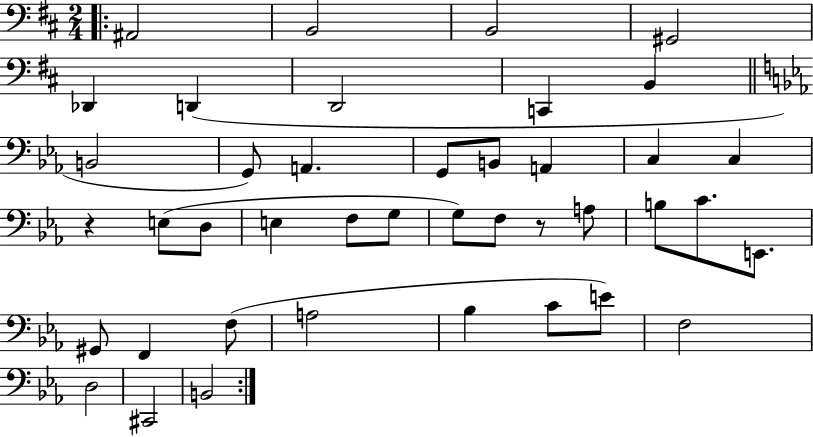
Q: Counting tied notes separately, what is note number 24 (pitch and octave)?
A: F3